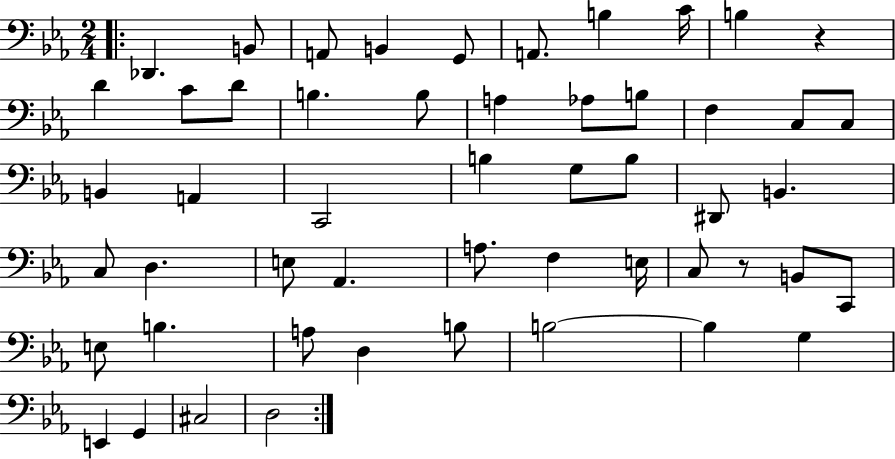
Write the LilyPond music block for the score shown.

{
  \clef bass
  \numericTimeSignature
  \time 2/4
  \key ees \major
  \repeat volta 2 { \bar ".|:" des,4. b,8 | a,8 b,4 g,8 | a,8. b4 c'16 | b4 r4 | \break d'4 c'8 d'8 | b4. b8 | a4 aes8 b8 | f4 c8 c8 | \break b,4 a,4 | c,2 | b4 g8 b8 | dis,8 b,4. | \break c8 d4. | e8 aes,4. | a8. f4 e16 | c8 r8 b,8 c,8 | \break e8 b4. | a8 d4 b8 | b2~ | b4 g4 | \break e,4 g,4 | cis2 | d2 | }
}